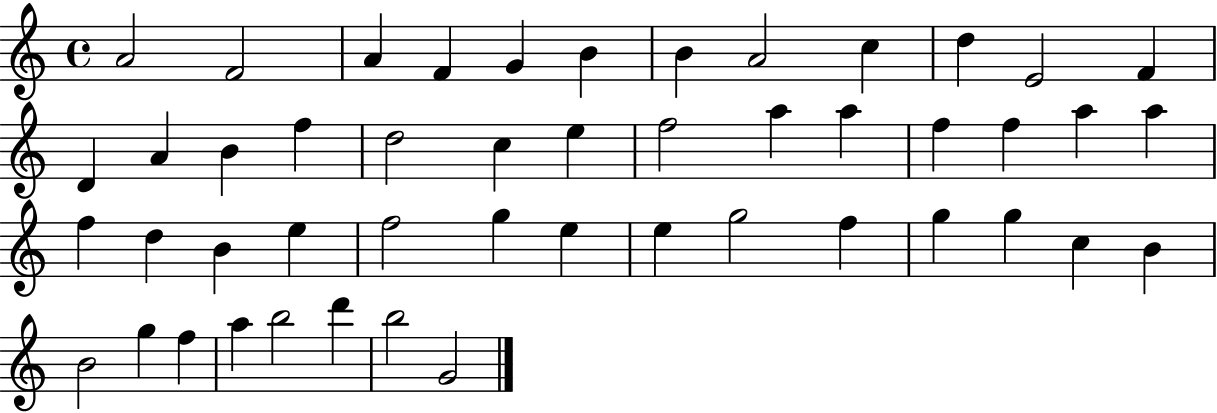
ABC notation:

X:1
T:
M:C
L:1/8
K:C
A4 F4 | A2 F2 G2 B2 | B2 A4 c2 | d2 E4 F2 |
D2 A2 B2 f2 | d4 c2 e2 | f4 a2 a2 | f2 f2 a2 a2 |
f2 d2 B2 e2 | f4 g2 e2 | e2 g4 f2 | g2 g2 c2 B2 |
B4 g2 f2 | a2 b4 d'2 | b4 G4 |]